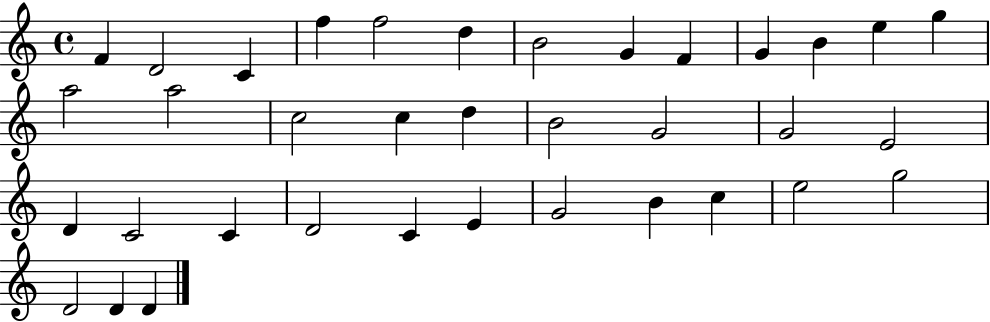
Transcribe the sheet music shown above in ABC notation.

X:1
T:
M:C
L:1/8
K:C
F2 D4 C2 | f2 f4 d2 | B4 G2 F2 | G2 B2 e2 g2 |
a4 a4 | c4 c2 d2 | B4 G4 | G4 E4 |
D2 C4 C2 | D4 C2 E2 | G4 B2 c2 | e4 g4 |
D4 D2 D2 |]